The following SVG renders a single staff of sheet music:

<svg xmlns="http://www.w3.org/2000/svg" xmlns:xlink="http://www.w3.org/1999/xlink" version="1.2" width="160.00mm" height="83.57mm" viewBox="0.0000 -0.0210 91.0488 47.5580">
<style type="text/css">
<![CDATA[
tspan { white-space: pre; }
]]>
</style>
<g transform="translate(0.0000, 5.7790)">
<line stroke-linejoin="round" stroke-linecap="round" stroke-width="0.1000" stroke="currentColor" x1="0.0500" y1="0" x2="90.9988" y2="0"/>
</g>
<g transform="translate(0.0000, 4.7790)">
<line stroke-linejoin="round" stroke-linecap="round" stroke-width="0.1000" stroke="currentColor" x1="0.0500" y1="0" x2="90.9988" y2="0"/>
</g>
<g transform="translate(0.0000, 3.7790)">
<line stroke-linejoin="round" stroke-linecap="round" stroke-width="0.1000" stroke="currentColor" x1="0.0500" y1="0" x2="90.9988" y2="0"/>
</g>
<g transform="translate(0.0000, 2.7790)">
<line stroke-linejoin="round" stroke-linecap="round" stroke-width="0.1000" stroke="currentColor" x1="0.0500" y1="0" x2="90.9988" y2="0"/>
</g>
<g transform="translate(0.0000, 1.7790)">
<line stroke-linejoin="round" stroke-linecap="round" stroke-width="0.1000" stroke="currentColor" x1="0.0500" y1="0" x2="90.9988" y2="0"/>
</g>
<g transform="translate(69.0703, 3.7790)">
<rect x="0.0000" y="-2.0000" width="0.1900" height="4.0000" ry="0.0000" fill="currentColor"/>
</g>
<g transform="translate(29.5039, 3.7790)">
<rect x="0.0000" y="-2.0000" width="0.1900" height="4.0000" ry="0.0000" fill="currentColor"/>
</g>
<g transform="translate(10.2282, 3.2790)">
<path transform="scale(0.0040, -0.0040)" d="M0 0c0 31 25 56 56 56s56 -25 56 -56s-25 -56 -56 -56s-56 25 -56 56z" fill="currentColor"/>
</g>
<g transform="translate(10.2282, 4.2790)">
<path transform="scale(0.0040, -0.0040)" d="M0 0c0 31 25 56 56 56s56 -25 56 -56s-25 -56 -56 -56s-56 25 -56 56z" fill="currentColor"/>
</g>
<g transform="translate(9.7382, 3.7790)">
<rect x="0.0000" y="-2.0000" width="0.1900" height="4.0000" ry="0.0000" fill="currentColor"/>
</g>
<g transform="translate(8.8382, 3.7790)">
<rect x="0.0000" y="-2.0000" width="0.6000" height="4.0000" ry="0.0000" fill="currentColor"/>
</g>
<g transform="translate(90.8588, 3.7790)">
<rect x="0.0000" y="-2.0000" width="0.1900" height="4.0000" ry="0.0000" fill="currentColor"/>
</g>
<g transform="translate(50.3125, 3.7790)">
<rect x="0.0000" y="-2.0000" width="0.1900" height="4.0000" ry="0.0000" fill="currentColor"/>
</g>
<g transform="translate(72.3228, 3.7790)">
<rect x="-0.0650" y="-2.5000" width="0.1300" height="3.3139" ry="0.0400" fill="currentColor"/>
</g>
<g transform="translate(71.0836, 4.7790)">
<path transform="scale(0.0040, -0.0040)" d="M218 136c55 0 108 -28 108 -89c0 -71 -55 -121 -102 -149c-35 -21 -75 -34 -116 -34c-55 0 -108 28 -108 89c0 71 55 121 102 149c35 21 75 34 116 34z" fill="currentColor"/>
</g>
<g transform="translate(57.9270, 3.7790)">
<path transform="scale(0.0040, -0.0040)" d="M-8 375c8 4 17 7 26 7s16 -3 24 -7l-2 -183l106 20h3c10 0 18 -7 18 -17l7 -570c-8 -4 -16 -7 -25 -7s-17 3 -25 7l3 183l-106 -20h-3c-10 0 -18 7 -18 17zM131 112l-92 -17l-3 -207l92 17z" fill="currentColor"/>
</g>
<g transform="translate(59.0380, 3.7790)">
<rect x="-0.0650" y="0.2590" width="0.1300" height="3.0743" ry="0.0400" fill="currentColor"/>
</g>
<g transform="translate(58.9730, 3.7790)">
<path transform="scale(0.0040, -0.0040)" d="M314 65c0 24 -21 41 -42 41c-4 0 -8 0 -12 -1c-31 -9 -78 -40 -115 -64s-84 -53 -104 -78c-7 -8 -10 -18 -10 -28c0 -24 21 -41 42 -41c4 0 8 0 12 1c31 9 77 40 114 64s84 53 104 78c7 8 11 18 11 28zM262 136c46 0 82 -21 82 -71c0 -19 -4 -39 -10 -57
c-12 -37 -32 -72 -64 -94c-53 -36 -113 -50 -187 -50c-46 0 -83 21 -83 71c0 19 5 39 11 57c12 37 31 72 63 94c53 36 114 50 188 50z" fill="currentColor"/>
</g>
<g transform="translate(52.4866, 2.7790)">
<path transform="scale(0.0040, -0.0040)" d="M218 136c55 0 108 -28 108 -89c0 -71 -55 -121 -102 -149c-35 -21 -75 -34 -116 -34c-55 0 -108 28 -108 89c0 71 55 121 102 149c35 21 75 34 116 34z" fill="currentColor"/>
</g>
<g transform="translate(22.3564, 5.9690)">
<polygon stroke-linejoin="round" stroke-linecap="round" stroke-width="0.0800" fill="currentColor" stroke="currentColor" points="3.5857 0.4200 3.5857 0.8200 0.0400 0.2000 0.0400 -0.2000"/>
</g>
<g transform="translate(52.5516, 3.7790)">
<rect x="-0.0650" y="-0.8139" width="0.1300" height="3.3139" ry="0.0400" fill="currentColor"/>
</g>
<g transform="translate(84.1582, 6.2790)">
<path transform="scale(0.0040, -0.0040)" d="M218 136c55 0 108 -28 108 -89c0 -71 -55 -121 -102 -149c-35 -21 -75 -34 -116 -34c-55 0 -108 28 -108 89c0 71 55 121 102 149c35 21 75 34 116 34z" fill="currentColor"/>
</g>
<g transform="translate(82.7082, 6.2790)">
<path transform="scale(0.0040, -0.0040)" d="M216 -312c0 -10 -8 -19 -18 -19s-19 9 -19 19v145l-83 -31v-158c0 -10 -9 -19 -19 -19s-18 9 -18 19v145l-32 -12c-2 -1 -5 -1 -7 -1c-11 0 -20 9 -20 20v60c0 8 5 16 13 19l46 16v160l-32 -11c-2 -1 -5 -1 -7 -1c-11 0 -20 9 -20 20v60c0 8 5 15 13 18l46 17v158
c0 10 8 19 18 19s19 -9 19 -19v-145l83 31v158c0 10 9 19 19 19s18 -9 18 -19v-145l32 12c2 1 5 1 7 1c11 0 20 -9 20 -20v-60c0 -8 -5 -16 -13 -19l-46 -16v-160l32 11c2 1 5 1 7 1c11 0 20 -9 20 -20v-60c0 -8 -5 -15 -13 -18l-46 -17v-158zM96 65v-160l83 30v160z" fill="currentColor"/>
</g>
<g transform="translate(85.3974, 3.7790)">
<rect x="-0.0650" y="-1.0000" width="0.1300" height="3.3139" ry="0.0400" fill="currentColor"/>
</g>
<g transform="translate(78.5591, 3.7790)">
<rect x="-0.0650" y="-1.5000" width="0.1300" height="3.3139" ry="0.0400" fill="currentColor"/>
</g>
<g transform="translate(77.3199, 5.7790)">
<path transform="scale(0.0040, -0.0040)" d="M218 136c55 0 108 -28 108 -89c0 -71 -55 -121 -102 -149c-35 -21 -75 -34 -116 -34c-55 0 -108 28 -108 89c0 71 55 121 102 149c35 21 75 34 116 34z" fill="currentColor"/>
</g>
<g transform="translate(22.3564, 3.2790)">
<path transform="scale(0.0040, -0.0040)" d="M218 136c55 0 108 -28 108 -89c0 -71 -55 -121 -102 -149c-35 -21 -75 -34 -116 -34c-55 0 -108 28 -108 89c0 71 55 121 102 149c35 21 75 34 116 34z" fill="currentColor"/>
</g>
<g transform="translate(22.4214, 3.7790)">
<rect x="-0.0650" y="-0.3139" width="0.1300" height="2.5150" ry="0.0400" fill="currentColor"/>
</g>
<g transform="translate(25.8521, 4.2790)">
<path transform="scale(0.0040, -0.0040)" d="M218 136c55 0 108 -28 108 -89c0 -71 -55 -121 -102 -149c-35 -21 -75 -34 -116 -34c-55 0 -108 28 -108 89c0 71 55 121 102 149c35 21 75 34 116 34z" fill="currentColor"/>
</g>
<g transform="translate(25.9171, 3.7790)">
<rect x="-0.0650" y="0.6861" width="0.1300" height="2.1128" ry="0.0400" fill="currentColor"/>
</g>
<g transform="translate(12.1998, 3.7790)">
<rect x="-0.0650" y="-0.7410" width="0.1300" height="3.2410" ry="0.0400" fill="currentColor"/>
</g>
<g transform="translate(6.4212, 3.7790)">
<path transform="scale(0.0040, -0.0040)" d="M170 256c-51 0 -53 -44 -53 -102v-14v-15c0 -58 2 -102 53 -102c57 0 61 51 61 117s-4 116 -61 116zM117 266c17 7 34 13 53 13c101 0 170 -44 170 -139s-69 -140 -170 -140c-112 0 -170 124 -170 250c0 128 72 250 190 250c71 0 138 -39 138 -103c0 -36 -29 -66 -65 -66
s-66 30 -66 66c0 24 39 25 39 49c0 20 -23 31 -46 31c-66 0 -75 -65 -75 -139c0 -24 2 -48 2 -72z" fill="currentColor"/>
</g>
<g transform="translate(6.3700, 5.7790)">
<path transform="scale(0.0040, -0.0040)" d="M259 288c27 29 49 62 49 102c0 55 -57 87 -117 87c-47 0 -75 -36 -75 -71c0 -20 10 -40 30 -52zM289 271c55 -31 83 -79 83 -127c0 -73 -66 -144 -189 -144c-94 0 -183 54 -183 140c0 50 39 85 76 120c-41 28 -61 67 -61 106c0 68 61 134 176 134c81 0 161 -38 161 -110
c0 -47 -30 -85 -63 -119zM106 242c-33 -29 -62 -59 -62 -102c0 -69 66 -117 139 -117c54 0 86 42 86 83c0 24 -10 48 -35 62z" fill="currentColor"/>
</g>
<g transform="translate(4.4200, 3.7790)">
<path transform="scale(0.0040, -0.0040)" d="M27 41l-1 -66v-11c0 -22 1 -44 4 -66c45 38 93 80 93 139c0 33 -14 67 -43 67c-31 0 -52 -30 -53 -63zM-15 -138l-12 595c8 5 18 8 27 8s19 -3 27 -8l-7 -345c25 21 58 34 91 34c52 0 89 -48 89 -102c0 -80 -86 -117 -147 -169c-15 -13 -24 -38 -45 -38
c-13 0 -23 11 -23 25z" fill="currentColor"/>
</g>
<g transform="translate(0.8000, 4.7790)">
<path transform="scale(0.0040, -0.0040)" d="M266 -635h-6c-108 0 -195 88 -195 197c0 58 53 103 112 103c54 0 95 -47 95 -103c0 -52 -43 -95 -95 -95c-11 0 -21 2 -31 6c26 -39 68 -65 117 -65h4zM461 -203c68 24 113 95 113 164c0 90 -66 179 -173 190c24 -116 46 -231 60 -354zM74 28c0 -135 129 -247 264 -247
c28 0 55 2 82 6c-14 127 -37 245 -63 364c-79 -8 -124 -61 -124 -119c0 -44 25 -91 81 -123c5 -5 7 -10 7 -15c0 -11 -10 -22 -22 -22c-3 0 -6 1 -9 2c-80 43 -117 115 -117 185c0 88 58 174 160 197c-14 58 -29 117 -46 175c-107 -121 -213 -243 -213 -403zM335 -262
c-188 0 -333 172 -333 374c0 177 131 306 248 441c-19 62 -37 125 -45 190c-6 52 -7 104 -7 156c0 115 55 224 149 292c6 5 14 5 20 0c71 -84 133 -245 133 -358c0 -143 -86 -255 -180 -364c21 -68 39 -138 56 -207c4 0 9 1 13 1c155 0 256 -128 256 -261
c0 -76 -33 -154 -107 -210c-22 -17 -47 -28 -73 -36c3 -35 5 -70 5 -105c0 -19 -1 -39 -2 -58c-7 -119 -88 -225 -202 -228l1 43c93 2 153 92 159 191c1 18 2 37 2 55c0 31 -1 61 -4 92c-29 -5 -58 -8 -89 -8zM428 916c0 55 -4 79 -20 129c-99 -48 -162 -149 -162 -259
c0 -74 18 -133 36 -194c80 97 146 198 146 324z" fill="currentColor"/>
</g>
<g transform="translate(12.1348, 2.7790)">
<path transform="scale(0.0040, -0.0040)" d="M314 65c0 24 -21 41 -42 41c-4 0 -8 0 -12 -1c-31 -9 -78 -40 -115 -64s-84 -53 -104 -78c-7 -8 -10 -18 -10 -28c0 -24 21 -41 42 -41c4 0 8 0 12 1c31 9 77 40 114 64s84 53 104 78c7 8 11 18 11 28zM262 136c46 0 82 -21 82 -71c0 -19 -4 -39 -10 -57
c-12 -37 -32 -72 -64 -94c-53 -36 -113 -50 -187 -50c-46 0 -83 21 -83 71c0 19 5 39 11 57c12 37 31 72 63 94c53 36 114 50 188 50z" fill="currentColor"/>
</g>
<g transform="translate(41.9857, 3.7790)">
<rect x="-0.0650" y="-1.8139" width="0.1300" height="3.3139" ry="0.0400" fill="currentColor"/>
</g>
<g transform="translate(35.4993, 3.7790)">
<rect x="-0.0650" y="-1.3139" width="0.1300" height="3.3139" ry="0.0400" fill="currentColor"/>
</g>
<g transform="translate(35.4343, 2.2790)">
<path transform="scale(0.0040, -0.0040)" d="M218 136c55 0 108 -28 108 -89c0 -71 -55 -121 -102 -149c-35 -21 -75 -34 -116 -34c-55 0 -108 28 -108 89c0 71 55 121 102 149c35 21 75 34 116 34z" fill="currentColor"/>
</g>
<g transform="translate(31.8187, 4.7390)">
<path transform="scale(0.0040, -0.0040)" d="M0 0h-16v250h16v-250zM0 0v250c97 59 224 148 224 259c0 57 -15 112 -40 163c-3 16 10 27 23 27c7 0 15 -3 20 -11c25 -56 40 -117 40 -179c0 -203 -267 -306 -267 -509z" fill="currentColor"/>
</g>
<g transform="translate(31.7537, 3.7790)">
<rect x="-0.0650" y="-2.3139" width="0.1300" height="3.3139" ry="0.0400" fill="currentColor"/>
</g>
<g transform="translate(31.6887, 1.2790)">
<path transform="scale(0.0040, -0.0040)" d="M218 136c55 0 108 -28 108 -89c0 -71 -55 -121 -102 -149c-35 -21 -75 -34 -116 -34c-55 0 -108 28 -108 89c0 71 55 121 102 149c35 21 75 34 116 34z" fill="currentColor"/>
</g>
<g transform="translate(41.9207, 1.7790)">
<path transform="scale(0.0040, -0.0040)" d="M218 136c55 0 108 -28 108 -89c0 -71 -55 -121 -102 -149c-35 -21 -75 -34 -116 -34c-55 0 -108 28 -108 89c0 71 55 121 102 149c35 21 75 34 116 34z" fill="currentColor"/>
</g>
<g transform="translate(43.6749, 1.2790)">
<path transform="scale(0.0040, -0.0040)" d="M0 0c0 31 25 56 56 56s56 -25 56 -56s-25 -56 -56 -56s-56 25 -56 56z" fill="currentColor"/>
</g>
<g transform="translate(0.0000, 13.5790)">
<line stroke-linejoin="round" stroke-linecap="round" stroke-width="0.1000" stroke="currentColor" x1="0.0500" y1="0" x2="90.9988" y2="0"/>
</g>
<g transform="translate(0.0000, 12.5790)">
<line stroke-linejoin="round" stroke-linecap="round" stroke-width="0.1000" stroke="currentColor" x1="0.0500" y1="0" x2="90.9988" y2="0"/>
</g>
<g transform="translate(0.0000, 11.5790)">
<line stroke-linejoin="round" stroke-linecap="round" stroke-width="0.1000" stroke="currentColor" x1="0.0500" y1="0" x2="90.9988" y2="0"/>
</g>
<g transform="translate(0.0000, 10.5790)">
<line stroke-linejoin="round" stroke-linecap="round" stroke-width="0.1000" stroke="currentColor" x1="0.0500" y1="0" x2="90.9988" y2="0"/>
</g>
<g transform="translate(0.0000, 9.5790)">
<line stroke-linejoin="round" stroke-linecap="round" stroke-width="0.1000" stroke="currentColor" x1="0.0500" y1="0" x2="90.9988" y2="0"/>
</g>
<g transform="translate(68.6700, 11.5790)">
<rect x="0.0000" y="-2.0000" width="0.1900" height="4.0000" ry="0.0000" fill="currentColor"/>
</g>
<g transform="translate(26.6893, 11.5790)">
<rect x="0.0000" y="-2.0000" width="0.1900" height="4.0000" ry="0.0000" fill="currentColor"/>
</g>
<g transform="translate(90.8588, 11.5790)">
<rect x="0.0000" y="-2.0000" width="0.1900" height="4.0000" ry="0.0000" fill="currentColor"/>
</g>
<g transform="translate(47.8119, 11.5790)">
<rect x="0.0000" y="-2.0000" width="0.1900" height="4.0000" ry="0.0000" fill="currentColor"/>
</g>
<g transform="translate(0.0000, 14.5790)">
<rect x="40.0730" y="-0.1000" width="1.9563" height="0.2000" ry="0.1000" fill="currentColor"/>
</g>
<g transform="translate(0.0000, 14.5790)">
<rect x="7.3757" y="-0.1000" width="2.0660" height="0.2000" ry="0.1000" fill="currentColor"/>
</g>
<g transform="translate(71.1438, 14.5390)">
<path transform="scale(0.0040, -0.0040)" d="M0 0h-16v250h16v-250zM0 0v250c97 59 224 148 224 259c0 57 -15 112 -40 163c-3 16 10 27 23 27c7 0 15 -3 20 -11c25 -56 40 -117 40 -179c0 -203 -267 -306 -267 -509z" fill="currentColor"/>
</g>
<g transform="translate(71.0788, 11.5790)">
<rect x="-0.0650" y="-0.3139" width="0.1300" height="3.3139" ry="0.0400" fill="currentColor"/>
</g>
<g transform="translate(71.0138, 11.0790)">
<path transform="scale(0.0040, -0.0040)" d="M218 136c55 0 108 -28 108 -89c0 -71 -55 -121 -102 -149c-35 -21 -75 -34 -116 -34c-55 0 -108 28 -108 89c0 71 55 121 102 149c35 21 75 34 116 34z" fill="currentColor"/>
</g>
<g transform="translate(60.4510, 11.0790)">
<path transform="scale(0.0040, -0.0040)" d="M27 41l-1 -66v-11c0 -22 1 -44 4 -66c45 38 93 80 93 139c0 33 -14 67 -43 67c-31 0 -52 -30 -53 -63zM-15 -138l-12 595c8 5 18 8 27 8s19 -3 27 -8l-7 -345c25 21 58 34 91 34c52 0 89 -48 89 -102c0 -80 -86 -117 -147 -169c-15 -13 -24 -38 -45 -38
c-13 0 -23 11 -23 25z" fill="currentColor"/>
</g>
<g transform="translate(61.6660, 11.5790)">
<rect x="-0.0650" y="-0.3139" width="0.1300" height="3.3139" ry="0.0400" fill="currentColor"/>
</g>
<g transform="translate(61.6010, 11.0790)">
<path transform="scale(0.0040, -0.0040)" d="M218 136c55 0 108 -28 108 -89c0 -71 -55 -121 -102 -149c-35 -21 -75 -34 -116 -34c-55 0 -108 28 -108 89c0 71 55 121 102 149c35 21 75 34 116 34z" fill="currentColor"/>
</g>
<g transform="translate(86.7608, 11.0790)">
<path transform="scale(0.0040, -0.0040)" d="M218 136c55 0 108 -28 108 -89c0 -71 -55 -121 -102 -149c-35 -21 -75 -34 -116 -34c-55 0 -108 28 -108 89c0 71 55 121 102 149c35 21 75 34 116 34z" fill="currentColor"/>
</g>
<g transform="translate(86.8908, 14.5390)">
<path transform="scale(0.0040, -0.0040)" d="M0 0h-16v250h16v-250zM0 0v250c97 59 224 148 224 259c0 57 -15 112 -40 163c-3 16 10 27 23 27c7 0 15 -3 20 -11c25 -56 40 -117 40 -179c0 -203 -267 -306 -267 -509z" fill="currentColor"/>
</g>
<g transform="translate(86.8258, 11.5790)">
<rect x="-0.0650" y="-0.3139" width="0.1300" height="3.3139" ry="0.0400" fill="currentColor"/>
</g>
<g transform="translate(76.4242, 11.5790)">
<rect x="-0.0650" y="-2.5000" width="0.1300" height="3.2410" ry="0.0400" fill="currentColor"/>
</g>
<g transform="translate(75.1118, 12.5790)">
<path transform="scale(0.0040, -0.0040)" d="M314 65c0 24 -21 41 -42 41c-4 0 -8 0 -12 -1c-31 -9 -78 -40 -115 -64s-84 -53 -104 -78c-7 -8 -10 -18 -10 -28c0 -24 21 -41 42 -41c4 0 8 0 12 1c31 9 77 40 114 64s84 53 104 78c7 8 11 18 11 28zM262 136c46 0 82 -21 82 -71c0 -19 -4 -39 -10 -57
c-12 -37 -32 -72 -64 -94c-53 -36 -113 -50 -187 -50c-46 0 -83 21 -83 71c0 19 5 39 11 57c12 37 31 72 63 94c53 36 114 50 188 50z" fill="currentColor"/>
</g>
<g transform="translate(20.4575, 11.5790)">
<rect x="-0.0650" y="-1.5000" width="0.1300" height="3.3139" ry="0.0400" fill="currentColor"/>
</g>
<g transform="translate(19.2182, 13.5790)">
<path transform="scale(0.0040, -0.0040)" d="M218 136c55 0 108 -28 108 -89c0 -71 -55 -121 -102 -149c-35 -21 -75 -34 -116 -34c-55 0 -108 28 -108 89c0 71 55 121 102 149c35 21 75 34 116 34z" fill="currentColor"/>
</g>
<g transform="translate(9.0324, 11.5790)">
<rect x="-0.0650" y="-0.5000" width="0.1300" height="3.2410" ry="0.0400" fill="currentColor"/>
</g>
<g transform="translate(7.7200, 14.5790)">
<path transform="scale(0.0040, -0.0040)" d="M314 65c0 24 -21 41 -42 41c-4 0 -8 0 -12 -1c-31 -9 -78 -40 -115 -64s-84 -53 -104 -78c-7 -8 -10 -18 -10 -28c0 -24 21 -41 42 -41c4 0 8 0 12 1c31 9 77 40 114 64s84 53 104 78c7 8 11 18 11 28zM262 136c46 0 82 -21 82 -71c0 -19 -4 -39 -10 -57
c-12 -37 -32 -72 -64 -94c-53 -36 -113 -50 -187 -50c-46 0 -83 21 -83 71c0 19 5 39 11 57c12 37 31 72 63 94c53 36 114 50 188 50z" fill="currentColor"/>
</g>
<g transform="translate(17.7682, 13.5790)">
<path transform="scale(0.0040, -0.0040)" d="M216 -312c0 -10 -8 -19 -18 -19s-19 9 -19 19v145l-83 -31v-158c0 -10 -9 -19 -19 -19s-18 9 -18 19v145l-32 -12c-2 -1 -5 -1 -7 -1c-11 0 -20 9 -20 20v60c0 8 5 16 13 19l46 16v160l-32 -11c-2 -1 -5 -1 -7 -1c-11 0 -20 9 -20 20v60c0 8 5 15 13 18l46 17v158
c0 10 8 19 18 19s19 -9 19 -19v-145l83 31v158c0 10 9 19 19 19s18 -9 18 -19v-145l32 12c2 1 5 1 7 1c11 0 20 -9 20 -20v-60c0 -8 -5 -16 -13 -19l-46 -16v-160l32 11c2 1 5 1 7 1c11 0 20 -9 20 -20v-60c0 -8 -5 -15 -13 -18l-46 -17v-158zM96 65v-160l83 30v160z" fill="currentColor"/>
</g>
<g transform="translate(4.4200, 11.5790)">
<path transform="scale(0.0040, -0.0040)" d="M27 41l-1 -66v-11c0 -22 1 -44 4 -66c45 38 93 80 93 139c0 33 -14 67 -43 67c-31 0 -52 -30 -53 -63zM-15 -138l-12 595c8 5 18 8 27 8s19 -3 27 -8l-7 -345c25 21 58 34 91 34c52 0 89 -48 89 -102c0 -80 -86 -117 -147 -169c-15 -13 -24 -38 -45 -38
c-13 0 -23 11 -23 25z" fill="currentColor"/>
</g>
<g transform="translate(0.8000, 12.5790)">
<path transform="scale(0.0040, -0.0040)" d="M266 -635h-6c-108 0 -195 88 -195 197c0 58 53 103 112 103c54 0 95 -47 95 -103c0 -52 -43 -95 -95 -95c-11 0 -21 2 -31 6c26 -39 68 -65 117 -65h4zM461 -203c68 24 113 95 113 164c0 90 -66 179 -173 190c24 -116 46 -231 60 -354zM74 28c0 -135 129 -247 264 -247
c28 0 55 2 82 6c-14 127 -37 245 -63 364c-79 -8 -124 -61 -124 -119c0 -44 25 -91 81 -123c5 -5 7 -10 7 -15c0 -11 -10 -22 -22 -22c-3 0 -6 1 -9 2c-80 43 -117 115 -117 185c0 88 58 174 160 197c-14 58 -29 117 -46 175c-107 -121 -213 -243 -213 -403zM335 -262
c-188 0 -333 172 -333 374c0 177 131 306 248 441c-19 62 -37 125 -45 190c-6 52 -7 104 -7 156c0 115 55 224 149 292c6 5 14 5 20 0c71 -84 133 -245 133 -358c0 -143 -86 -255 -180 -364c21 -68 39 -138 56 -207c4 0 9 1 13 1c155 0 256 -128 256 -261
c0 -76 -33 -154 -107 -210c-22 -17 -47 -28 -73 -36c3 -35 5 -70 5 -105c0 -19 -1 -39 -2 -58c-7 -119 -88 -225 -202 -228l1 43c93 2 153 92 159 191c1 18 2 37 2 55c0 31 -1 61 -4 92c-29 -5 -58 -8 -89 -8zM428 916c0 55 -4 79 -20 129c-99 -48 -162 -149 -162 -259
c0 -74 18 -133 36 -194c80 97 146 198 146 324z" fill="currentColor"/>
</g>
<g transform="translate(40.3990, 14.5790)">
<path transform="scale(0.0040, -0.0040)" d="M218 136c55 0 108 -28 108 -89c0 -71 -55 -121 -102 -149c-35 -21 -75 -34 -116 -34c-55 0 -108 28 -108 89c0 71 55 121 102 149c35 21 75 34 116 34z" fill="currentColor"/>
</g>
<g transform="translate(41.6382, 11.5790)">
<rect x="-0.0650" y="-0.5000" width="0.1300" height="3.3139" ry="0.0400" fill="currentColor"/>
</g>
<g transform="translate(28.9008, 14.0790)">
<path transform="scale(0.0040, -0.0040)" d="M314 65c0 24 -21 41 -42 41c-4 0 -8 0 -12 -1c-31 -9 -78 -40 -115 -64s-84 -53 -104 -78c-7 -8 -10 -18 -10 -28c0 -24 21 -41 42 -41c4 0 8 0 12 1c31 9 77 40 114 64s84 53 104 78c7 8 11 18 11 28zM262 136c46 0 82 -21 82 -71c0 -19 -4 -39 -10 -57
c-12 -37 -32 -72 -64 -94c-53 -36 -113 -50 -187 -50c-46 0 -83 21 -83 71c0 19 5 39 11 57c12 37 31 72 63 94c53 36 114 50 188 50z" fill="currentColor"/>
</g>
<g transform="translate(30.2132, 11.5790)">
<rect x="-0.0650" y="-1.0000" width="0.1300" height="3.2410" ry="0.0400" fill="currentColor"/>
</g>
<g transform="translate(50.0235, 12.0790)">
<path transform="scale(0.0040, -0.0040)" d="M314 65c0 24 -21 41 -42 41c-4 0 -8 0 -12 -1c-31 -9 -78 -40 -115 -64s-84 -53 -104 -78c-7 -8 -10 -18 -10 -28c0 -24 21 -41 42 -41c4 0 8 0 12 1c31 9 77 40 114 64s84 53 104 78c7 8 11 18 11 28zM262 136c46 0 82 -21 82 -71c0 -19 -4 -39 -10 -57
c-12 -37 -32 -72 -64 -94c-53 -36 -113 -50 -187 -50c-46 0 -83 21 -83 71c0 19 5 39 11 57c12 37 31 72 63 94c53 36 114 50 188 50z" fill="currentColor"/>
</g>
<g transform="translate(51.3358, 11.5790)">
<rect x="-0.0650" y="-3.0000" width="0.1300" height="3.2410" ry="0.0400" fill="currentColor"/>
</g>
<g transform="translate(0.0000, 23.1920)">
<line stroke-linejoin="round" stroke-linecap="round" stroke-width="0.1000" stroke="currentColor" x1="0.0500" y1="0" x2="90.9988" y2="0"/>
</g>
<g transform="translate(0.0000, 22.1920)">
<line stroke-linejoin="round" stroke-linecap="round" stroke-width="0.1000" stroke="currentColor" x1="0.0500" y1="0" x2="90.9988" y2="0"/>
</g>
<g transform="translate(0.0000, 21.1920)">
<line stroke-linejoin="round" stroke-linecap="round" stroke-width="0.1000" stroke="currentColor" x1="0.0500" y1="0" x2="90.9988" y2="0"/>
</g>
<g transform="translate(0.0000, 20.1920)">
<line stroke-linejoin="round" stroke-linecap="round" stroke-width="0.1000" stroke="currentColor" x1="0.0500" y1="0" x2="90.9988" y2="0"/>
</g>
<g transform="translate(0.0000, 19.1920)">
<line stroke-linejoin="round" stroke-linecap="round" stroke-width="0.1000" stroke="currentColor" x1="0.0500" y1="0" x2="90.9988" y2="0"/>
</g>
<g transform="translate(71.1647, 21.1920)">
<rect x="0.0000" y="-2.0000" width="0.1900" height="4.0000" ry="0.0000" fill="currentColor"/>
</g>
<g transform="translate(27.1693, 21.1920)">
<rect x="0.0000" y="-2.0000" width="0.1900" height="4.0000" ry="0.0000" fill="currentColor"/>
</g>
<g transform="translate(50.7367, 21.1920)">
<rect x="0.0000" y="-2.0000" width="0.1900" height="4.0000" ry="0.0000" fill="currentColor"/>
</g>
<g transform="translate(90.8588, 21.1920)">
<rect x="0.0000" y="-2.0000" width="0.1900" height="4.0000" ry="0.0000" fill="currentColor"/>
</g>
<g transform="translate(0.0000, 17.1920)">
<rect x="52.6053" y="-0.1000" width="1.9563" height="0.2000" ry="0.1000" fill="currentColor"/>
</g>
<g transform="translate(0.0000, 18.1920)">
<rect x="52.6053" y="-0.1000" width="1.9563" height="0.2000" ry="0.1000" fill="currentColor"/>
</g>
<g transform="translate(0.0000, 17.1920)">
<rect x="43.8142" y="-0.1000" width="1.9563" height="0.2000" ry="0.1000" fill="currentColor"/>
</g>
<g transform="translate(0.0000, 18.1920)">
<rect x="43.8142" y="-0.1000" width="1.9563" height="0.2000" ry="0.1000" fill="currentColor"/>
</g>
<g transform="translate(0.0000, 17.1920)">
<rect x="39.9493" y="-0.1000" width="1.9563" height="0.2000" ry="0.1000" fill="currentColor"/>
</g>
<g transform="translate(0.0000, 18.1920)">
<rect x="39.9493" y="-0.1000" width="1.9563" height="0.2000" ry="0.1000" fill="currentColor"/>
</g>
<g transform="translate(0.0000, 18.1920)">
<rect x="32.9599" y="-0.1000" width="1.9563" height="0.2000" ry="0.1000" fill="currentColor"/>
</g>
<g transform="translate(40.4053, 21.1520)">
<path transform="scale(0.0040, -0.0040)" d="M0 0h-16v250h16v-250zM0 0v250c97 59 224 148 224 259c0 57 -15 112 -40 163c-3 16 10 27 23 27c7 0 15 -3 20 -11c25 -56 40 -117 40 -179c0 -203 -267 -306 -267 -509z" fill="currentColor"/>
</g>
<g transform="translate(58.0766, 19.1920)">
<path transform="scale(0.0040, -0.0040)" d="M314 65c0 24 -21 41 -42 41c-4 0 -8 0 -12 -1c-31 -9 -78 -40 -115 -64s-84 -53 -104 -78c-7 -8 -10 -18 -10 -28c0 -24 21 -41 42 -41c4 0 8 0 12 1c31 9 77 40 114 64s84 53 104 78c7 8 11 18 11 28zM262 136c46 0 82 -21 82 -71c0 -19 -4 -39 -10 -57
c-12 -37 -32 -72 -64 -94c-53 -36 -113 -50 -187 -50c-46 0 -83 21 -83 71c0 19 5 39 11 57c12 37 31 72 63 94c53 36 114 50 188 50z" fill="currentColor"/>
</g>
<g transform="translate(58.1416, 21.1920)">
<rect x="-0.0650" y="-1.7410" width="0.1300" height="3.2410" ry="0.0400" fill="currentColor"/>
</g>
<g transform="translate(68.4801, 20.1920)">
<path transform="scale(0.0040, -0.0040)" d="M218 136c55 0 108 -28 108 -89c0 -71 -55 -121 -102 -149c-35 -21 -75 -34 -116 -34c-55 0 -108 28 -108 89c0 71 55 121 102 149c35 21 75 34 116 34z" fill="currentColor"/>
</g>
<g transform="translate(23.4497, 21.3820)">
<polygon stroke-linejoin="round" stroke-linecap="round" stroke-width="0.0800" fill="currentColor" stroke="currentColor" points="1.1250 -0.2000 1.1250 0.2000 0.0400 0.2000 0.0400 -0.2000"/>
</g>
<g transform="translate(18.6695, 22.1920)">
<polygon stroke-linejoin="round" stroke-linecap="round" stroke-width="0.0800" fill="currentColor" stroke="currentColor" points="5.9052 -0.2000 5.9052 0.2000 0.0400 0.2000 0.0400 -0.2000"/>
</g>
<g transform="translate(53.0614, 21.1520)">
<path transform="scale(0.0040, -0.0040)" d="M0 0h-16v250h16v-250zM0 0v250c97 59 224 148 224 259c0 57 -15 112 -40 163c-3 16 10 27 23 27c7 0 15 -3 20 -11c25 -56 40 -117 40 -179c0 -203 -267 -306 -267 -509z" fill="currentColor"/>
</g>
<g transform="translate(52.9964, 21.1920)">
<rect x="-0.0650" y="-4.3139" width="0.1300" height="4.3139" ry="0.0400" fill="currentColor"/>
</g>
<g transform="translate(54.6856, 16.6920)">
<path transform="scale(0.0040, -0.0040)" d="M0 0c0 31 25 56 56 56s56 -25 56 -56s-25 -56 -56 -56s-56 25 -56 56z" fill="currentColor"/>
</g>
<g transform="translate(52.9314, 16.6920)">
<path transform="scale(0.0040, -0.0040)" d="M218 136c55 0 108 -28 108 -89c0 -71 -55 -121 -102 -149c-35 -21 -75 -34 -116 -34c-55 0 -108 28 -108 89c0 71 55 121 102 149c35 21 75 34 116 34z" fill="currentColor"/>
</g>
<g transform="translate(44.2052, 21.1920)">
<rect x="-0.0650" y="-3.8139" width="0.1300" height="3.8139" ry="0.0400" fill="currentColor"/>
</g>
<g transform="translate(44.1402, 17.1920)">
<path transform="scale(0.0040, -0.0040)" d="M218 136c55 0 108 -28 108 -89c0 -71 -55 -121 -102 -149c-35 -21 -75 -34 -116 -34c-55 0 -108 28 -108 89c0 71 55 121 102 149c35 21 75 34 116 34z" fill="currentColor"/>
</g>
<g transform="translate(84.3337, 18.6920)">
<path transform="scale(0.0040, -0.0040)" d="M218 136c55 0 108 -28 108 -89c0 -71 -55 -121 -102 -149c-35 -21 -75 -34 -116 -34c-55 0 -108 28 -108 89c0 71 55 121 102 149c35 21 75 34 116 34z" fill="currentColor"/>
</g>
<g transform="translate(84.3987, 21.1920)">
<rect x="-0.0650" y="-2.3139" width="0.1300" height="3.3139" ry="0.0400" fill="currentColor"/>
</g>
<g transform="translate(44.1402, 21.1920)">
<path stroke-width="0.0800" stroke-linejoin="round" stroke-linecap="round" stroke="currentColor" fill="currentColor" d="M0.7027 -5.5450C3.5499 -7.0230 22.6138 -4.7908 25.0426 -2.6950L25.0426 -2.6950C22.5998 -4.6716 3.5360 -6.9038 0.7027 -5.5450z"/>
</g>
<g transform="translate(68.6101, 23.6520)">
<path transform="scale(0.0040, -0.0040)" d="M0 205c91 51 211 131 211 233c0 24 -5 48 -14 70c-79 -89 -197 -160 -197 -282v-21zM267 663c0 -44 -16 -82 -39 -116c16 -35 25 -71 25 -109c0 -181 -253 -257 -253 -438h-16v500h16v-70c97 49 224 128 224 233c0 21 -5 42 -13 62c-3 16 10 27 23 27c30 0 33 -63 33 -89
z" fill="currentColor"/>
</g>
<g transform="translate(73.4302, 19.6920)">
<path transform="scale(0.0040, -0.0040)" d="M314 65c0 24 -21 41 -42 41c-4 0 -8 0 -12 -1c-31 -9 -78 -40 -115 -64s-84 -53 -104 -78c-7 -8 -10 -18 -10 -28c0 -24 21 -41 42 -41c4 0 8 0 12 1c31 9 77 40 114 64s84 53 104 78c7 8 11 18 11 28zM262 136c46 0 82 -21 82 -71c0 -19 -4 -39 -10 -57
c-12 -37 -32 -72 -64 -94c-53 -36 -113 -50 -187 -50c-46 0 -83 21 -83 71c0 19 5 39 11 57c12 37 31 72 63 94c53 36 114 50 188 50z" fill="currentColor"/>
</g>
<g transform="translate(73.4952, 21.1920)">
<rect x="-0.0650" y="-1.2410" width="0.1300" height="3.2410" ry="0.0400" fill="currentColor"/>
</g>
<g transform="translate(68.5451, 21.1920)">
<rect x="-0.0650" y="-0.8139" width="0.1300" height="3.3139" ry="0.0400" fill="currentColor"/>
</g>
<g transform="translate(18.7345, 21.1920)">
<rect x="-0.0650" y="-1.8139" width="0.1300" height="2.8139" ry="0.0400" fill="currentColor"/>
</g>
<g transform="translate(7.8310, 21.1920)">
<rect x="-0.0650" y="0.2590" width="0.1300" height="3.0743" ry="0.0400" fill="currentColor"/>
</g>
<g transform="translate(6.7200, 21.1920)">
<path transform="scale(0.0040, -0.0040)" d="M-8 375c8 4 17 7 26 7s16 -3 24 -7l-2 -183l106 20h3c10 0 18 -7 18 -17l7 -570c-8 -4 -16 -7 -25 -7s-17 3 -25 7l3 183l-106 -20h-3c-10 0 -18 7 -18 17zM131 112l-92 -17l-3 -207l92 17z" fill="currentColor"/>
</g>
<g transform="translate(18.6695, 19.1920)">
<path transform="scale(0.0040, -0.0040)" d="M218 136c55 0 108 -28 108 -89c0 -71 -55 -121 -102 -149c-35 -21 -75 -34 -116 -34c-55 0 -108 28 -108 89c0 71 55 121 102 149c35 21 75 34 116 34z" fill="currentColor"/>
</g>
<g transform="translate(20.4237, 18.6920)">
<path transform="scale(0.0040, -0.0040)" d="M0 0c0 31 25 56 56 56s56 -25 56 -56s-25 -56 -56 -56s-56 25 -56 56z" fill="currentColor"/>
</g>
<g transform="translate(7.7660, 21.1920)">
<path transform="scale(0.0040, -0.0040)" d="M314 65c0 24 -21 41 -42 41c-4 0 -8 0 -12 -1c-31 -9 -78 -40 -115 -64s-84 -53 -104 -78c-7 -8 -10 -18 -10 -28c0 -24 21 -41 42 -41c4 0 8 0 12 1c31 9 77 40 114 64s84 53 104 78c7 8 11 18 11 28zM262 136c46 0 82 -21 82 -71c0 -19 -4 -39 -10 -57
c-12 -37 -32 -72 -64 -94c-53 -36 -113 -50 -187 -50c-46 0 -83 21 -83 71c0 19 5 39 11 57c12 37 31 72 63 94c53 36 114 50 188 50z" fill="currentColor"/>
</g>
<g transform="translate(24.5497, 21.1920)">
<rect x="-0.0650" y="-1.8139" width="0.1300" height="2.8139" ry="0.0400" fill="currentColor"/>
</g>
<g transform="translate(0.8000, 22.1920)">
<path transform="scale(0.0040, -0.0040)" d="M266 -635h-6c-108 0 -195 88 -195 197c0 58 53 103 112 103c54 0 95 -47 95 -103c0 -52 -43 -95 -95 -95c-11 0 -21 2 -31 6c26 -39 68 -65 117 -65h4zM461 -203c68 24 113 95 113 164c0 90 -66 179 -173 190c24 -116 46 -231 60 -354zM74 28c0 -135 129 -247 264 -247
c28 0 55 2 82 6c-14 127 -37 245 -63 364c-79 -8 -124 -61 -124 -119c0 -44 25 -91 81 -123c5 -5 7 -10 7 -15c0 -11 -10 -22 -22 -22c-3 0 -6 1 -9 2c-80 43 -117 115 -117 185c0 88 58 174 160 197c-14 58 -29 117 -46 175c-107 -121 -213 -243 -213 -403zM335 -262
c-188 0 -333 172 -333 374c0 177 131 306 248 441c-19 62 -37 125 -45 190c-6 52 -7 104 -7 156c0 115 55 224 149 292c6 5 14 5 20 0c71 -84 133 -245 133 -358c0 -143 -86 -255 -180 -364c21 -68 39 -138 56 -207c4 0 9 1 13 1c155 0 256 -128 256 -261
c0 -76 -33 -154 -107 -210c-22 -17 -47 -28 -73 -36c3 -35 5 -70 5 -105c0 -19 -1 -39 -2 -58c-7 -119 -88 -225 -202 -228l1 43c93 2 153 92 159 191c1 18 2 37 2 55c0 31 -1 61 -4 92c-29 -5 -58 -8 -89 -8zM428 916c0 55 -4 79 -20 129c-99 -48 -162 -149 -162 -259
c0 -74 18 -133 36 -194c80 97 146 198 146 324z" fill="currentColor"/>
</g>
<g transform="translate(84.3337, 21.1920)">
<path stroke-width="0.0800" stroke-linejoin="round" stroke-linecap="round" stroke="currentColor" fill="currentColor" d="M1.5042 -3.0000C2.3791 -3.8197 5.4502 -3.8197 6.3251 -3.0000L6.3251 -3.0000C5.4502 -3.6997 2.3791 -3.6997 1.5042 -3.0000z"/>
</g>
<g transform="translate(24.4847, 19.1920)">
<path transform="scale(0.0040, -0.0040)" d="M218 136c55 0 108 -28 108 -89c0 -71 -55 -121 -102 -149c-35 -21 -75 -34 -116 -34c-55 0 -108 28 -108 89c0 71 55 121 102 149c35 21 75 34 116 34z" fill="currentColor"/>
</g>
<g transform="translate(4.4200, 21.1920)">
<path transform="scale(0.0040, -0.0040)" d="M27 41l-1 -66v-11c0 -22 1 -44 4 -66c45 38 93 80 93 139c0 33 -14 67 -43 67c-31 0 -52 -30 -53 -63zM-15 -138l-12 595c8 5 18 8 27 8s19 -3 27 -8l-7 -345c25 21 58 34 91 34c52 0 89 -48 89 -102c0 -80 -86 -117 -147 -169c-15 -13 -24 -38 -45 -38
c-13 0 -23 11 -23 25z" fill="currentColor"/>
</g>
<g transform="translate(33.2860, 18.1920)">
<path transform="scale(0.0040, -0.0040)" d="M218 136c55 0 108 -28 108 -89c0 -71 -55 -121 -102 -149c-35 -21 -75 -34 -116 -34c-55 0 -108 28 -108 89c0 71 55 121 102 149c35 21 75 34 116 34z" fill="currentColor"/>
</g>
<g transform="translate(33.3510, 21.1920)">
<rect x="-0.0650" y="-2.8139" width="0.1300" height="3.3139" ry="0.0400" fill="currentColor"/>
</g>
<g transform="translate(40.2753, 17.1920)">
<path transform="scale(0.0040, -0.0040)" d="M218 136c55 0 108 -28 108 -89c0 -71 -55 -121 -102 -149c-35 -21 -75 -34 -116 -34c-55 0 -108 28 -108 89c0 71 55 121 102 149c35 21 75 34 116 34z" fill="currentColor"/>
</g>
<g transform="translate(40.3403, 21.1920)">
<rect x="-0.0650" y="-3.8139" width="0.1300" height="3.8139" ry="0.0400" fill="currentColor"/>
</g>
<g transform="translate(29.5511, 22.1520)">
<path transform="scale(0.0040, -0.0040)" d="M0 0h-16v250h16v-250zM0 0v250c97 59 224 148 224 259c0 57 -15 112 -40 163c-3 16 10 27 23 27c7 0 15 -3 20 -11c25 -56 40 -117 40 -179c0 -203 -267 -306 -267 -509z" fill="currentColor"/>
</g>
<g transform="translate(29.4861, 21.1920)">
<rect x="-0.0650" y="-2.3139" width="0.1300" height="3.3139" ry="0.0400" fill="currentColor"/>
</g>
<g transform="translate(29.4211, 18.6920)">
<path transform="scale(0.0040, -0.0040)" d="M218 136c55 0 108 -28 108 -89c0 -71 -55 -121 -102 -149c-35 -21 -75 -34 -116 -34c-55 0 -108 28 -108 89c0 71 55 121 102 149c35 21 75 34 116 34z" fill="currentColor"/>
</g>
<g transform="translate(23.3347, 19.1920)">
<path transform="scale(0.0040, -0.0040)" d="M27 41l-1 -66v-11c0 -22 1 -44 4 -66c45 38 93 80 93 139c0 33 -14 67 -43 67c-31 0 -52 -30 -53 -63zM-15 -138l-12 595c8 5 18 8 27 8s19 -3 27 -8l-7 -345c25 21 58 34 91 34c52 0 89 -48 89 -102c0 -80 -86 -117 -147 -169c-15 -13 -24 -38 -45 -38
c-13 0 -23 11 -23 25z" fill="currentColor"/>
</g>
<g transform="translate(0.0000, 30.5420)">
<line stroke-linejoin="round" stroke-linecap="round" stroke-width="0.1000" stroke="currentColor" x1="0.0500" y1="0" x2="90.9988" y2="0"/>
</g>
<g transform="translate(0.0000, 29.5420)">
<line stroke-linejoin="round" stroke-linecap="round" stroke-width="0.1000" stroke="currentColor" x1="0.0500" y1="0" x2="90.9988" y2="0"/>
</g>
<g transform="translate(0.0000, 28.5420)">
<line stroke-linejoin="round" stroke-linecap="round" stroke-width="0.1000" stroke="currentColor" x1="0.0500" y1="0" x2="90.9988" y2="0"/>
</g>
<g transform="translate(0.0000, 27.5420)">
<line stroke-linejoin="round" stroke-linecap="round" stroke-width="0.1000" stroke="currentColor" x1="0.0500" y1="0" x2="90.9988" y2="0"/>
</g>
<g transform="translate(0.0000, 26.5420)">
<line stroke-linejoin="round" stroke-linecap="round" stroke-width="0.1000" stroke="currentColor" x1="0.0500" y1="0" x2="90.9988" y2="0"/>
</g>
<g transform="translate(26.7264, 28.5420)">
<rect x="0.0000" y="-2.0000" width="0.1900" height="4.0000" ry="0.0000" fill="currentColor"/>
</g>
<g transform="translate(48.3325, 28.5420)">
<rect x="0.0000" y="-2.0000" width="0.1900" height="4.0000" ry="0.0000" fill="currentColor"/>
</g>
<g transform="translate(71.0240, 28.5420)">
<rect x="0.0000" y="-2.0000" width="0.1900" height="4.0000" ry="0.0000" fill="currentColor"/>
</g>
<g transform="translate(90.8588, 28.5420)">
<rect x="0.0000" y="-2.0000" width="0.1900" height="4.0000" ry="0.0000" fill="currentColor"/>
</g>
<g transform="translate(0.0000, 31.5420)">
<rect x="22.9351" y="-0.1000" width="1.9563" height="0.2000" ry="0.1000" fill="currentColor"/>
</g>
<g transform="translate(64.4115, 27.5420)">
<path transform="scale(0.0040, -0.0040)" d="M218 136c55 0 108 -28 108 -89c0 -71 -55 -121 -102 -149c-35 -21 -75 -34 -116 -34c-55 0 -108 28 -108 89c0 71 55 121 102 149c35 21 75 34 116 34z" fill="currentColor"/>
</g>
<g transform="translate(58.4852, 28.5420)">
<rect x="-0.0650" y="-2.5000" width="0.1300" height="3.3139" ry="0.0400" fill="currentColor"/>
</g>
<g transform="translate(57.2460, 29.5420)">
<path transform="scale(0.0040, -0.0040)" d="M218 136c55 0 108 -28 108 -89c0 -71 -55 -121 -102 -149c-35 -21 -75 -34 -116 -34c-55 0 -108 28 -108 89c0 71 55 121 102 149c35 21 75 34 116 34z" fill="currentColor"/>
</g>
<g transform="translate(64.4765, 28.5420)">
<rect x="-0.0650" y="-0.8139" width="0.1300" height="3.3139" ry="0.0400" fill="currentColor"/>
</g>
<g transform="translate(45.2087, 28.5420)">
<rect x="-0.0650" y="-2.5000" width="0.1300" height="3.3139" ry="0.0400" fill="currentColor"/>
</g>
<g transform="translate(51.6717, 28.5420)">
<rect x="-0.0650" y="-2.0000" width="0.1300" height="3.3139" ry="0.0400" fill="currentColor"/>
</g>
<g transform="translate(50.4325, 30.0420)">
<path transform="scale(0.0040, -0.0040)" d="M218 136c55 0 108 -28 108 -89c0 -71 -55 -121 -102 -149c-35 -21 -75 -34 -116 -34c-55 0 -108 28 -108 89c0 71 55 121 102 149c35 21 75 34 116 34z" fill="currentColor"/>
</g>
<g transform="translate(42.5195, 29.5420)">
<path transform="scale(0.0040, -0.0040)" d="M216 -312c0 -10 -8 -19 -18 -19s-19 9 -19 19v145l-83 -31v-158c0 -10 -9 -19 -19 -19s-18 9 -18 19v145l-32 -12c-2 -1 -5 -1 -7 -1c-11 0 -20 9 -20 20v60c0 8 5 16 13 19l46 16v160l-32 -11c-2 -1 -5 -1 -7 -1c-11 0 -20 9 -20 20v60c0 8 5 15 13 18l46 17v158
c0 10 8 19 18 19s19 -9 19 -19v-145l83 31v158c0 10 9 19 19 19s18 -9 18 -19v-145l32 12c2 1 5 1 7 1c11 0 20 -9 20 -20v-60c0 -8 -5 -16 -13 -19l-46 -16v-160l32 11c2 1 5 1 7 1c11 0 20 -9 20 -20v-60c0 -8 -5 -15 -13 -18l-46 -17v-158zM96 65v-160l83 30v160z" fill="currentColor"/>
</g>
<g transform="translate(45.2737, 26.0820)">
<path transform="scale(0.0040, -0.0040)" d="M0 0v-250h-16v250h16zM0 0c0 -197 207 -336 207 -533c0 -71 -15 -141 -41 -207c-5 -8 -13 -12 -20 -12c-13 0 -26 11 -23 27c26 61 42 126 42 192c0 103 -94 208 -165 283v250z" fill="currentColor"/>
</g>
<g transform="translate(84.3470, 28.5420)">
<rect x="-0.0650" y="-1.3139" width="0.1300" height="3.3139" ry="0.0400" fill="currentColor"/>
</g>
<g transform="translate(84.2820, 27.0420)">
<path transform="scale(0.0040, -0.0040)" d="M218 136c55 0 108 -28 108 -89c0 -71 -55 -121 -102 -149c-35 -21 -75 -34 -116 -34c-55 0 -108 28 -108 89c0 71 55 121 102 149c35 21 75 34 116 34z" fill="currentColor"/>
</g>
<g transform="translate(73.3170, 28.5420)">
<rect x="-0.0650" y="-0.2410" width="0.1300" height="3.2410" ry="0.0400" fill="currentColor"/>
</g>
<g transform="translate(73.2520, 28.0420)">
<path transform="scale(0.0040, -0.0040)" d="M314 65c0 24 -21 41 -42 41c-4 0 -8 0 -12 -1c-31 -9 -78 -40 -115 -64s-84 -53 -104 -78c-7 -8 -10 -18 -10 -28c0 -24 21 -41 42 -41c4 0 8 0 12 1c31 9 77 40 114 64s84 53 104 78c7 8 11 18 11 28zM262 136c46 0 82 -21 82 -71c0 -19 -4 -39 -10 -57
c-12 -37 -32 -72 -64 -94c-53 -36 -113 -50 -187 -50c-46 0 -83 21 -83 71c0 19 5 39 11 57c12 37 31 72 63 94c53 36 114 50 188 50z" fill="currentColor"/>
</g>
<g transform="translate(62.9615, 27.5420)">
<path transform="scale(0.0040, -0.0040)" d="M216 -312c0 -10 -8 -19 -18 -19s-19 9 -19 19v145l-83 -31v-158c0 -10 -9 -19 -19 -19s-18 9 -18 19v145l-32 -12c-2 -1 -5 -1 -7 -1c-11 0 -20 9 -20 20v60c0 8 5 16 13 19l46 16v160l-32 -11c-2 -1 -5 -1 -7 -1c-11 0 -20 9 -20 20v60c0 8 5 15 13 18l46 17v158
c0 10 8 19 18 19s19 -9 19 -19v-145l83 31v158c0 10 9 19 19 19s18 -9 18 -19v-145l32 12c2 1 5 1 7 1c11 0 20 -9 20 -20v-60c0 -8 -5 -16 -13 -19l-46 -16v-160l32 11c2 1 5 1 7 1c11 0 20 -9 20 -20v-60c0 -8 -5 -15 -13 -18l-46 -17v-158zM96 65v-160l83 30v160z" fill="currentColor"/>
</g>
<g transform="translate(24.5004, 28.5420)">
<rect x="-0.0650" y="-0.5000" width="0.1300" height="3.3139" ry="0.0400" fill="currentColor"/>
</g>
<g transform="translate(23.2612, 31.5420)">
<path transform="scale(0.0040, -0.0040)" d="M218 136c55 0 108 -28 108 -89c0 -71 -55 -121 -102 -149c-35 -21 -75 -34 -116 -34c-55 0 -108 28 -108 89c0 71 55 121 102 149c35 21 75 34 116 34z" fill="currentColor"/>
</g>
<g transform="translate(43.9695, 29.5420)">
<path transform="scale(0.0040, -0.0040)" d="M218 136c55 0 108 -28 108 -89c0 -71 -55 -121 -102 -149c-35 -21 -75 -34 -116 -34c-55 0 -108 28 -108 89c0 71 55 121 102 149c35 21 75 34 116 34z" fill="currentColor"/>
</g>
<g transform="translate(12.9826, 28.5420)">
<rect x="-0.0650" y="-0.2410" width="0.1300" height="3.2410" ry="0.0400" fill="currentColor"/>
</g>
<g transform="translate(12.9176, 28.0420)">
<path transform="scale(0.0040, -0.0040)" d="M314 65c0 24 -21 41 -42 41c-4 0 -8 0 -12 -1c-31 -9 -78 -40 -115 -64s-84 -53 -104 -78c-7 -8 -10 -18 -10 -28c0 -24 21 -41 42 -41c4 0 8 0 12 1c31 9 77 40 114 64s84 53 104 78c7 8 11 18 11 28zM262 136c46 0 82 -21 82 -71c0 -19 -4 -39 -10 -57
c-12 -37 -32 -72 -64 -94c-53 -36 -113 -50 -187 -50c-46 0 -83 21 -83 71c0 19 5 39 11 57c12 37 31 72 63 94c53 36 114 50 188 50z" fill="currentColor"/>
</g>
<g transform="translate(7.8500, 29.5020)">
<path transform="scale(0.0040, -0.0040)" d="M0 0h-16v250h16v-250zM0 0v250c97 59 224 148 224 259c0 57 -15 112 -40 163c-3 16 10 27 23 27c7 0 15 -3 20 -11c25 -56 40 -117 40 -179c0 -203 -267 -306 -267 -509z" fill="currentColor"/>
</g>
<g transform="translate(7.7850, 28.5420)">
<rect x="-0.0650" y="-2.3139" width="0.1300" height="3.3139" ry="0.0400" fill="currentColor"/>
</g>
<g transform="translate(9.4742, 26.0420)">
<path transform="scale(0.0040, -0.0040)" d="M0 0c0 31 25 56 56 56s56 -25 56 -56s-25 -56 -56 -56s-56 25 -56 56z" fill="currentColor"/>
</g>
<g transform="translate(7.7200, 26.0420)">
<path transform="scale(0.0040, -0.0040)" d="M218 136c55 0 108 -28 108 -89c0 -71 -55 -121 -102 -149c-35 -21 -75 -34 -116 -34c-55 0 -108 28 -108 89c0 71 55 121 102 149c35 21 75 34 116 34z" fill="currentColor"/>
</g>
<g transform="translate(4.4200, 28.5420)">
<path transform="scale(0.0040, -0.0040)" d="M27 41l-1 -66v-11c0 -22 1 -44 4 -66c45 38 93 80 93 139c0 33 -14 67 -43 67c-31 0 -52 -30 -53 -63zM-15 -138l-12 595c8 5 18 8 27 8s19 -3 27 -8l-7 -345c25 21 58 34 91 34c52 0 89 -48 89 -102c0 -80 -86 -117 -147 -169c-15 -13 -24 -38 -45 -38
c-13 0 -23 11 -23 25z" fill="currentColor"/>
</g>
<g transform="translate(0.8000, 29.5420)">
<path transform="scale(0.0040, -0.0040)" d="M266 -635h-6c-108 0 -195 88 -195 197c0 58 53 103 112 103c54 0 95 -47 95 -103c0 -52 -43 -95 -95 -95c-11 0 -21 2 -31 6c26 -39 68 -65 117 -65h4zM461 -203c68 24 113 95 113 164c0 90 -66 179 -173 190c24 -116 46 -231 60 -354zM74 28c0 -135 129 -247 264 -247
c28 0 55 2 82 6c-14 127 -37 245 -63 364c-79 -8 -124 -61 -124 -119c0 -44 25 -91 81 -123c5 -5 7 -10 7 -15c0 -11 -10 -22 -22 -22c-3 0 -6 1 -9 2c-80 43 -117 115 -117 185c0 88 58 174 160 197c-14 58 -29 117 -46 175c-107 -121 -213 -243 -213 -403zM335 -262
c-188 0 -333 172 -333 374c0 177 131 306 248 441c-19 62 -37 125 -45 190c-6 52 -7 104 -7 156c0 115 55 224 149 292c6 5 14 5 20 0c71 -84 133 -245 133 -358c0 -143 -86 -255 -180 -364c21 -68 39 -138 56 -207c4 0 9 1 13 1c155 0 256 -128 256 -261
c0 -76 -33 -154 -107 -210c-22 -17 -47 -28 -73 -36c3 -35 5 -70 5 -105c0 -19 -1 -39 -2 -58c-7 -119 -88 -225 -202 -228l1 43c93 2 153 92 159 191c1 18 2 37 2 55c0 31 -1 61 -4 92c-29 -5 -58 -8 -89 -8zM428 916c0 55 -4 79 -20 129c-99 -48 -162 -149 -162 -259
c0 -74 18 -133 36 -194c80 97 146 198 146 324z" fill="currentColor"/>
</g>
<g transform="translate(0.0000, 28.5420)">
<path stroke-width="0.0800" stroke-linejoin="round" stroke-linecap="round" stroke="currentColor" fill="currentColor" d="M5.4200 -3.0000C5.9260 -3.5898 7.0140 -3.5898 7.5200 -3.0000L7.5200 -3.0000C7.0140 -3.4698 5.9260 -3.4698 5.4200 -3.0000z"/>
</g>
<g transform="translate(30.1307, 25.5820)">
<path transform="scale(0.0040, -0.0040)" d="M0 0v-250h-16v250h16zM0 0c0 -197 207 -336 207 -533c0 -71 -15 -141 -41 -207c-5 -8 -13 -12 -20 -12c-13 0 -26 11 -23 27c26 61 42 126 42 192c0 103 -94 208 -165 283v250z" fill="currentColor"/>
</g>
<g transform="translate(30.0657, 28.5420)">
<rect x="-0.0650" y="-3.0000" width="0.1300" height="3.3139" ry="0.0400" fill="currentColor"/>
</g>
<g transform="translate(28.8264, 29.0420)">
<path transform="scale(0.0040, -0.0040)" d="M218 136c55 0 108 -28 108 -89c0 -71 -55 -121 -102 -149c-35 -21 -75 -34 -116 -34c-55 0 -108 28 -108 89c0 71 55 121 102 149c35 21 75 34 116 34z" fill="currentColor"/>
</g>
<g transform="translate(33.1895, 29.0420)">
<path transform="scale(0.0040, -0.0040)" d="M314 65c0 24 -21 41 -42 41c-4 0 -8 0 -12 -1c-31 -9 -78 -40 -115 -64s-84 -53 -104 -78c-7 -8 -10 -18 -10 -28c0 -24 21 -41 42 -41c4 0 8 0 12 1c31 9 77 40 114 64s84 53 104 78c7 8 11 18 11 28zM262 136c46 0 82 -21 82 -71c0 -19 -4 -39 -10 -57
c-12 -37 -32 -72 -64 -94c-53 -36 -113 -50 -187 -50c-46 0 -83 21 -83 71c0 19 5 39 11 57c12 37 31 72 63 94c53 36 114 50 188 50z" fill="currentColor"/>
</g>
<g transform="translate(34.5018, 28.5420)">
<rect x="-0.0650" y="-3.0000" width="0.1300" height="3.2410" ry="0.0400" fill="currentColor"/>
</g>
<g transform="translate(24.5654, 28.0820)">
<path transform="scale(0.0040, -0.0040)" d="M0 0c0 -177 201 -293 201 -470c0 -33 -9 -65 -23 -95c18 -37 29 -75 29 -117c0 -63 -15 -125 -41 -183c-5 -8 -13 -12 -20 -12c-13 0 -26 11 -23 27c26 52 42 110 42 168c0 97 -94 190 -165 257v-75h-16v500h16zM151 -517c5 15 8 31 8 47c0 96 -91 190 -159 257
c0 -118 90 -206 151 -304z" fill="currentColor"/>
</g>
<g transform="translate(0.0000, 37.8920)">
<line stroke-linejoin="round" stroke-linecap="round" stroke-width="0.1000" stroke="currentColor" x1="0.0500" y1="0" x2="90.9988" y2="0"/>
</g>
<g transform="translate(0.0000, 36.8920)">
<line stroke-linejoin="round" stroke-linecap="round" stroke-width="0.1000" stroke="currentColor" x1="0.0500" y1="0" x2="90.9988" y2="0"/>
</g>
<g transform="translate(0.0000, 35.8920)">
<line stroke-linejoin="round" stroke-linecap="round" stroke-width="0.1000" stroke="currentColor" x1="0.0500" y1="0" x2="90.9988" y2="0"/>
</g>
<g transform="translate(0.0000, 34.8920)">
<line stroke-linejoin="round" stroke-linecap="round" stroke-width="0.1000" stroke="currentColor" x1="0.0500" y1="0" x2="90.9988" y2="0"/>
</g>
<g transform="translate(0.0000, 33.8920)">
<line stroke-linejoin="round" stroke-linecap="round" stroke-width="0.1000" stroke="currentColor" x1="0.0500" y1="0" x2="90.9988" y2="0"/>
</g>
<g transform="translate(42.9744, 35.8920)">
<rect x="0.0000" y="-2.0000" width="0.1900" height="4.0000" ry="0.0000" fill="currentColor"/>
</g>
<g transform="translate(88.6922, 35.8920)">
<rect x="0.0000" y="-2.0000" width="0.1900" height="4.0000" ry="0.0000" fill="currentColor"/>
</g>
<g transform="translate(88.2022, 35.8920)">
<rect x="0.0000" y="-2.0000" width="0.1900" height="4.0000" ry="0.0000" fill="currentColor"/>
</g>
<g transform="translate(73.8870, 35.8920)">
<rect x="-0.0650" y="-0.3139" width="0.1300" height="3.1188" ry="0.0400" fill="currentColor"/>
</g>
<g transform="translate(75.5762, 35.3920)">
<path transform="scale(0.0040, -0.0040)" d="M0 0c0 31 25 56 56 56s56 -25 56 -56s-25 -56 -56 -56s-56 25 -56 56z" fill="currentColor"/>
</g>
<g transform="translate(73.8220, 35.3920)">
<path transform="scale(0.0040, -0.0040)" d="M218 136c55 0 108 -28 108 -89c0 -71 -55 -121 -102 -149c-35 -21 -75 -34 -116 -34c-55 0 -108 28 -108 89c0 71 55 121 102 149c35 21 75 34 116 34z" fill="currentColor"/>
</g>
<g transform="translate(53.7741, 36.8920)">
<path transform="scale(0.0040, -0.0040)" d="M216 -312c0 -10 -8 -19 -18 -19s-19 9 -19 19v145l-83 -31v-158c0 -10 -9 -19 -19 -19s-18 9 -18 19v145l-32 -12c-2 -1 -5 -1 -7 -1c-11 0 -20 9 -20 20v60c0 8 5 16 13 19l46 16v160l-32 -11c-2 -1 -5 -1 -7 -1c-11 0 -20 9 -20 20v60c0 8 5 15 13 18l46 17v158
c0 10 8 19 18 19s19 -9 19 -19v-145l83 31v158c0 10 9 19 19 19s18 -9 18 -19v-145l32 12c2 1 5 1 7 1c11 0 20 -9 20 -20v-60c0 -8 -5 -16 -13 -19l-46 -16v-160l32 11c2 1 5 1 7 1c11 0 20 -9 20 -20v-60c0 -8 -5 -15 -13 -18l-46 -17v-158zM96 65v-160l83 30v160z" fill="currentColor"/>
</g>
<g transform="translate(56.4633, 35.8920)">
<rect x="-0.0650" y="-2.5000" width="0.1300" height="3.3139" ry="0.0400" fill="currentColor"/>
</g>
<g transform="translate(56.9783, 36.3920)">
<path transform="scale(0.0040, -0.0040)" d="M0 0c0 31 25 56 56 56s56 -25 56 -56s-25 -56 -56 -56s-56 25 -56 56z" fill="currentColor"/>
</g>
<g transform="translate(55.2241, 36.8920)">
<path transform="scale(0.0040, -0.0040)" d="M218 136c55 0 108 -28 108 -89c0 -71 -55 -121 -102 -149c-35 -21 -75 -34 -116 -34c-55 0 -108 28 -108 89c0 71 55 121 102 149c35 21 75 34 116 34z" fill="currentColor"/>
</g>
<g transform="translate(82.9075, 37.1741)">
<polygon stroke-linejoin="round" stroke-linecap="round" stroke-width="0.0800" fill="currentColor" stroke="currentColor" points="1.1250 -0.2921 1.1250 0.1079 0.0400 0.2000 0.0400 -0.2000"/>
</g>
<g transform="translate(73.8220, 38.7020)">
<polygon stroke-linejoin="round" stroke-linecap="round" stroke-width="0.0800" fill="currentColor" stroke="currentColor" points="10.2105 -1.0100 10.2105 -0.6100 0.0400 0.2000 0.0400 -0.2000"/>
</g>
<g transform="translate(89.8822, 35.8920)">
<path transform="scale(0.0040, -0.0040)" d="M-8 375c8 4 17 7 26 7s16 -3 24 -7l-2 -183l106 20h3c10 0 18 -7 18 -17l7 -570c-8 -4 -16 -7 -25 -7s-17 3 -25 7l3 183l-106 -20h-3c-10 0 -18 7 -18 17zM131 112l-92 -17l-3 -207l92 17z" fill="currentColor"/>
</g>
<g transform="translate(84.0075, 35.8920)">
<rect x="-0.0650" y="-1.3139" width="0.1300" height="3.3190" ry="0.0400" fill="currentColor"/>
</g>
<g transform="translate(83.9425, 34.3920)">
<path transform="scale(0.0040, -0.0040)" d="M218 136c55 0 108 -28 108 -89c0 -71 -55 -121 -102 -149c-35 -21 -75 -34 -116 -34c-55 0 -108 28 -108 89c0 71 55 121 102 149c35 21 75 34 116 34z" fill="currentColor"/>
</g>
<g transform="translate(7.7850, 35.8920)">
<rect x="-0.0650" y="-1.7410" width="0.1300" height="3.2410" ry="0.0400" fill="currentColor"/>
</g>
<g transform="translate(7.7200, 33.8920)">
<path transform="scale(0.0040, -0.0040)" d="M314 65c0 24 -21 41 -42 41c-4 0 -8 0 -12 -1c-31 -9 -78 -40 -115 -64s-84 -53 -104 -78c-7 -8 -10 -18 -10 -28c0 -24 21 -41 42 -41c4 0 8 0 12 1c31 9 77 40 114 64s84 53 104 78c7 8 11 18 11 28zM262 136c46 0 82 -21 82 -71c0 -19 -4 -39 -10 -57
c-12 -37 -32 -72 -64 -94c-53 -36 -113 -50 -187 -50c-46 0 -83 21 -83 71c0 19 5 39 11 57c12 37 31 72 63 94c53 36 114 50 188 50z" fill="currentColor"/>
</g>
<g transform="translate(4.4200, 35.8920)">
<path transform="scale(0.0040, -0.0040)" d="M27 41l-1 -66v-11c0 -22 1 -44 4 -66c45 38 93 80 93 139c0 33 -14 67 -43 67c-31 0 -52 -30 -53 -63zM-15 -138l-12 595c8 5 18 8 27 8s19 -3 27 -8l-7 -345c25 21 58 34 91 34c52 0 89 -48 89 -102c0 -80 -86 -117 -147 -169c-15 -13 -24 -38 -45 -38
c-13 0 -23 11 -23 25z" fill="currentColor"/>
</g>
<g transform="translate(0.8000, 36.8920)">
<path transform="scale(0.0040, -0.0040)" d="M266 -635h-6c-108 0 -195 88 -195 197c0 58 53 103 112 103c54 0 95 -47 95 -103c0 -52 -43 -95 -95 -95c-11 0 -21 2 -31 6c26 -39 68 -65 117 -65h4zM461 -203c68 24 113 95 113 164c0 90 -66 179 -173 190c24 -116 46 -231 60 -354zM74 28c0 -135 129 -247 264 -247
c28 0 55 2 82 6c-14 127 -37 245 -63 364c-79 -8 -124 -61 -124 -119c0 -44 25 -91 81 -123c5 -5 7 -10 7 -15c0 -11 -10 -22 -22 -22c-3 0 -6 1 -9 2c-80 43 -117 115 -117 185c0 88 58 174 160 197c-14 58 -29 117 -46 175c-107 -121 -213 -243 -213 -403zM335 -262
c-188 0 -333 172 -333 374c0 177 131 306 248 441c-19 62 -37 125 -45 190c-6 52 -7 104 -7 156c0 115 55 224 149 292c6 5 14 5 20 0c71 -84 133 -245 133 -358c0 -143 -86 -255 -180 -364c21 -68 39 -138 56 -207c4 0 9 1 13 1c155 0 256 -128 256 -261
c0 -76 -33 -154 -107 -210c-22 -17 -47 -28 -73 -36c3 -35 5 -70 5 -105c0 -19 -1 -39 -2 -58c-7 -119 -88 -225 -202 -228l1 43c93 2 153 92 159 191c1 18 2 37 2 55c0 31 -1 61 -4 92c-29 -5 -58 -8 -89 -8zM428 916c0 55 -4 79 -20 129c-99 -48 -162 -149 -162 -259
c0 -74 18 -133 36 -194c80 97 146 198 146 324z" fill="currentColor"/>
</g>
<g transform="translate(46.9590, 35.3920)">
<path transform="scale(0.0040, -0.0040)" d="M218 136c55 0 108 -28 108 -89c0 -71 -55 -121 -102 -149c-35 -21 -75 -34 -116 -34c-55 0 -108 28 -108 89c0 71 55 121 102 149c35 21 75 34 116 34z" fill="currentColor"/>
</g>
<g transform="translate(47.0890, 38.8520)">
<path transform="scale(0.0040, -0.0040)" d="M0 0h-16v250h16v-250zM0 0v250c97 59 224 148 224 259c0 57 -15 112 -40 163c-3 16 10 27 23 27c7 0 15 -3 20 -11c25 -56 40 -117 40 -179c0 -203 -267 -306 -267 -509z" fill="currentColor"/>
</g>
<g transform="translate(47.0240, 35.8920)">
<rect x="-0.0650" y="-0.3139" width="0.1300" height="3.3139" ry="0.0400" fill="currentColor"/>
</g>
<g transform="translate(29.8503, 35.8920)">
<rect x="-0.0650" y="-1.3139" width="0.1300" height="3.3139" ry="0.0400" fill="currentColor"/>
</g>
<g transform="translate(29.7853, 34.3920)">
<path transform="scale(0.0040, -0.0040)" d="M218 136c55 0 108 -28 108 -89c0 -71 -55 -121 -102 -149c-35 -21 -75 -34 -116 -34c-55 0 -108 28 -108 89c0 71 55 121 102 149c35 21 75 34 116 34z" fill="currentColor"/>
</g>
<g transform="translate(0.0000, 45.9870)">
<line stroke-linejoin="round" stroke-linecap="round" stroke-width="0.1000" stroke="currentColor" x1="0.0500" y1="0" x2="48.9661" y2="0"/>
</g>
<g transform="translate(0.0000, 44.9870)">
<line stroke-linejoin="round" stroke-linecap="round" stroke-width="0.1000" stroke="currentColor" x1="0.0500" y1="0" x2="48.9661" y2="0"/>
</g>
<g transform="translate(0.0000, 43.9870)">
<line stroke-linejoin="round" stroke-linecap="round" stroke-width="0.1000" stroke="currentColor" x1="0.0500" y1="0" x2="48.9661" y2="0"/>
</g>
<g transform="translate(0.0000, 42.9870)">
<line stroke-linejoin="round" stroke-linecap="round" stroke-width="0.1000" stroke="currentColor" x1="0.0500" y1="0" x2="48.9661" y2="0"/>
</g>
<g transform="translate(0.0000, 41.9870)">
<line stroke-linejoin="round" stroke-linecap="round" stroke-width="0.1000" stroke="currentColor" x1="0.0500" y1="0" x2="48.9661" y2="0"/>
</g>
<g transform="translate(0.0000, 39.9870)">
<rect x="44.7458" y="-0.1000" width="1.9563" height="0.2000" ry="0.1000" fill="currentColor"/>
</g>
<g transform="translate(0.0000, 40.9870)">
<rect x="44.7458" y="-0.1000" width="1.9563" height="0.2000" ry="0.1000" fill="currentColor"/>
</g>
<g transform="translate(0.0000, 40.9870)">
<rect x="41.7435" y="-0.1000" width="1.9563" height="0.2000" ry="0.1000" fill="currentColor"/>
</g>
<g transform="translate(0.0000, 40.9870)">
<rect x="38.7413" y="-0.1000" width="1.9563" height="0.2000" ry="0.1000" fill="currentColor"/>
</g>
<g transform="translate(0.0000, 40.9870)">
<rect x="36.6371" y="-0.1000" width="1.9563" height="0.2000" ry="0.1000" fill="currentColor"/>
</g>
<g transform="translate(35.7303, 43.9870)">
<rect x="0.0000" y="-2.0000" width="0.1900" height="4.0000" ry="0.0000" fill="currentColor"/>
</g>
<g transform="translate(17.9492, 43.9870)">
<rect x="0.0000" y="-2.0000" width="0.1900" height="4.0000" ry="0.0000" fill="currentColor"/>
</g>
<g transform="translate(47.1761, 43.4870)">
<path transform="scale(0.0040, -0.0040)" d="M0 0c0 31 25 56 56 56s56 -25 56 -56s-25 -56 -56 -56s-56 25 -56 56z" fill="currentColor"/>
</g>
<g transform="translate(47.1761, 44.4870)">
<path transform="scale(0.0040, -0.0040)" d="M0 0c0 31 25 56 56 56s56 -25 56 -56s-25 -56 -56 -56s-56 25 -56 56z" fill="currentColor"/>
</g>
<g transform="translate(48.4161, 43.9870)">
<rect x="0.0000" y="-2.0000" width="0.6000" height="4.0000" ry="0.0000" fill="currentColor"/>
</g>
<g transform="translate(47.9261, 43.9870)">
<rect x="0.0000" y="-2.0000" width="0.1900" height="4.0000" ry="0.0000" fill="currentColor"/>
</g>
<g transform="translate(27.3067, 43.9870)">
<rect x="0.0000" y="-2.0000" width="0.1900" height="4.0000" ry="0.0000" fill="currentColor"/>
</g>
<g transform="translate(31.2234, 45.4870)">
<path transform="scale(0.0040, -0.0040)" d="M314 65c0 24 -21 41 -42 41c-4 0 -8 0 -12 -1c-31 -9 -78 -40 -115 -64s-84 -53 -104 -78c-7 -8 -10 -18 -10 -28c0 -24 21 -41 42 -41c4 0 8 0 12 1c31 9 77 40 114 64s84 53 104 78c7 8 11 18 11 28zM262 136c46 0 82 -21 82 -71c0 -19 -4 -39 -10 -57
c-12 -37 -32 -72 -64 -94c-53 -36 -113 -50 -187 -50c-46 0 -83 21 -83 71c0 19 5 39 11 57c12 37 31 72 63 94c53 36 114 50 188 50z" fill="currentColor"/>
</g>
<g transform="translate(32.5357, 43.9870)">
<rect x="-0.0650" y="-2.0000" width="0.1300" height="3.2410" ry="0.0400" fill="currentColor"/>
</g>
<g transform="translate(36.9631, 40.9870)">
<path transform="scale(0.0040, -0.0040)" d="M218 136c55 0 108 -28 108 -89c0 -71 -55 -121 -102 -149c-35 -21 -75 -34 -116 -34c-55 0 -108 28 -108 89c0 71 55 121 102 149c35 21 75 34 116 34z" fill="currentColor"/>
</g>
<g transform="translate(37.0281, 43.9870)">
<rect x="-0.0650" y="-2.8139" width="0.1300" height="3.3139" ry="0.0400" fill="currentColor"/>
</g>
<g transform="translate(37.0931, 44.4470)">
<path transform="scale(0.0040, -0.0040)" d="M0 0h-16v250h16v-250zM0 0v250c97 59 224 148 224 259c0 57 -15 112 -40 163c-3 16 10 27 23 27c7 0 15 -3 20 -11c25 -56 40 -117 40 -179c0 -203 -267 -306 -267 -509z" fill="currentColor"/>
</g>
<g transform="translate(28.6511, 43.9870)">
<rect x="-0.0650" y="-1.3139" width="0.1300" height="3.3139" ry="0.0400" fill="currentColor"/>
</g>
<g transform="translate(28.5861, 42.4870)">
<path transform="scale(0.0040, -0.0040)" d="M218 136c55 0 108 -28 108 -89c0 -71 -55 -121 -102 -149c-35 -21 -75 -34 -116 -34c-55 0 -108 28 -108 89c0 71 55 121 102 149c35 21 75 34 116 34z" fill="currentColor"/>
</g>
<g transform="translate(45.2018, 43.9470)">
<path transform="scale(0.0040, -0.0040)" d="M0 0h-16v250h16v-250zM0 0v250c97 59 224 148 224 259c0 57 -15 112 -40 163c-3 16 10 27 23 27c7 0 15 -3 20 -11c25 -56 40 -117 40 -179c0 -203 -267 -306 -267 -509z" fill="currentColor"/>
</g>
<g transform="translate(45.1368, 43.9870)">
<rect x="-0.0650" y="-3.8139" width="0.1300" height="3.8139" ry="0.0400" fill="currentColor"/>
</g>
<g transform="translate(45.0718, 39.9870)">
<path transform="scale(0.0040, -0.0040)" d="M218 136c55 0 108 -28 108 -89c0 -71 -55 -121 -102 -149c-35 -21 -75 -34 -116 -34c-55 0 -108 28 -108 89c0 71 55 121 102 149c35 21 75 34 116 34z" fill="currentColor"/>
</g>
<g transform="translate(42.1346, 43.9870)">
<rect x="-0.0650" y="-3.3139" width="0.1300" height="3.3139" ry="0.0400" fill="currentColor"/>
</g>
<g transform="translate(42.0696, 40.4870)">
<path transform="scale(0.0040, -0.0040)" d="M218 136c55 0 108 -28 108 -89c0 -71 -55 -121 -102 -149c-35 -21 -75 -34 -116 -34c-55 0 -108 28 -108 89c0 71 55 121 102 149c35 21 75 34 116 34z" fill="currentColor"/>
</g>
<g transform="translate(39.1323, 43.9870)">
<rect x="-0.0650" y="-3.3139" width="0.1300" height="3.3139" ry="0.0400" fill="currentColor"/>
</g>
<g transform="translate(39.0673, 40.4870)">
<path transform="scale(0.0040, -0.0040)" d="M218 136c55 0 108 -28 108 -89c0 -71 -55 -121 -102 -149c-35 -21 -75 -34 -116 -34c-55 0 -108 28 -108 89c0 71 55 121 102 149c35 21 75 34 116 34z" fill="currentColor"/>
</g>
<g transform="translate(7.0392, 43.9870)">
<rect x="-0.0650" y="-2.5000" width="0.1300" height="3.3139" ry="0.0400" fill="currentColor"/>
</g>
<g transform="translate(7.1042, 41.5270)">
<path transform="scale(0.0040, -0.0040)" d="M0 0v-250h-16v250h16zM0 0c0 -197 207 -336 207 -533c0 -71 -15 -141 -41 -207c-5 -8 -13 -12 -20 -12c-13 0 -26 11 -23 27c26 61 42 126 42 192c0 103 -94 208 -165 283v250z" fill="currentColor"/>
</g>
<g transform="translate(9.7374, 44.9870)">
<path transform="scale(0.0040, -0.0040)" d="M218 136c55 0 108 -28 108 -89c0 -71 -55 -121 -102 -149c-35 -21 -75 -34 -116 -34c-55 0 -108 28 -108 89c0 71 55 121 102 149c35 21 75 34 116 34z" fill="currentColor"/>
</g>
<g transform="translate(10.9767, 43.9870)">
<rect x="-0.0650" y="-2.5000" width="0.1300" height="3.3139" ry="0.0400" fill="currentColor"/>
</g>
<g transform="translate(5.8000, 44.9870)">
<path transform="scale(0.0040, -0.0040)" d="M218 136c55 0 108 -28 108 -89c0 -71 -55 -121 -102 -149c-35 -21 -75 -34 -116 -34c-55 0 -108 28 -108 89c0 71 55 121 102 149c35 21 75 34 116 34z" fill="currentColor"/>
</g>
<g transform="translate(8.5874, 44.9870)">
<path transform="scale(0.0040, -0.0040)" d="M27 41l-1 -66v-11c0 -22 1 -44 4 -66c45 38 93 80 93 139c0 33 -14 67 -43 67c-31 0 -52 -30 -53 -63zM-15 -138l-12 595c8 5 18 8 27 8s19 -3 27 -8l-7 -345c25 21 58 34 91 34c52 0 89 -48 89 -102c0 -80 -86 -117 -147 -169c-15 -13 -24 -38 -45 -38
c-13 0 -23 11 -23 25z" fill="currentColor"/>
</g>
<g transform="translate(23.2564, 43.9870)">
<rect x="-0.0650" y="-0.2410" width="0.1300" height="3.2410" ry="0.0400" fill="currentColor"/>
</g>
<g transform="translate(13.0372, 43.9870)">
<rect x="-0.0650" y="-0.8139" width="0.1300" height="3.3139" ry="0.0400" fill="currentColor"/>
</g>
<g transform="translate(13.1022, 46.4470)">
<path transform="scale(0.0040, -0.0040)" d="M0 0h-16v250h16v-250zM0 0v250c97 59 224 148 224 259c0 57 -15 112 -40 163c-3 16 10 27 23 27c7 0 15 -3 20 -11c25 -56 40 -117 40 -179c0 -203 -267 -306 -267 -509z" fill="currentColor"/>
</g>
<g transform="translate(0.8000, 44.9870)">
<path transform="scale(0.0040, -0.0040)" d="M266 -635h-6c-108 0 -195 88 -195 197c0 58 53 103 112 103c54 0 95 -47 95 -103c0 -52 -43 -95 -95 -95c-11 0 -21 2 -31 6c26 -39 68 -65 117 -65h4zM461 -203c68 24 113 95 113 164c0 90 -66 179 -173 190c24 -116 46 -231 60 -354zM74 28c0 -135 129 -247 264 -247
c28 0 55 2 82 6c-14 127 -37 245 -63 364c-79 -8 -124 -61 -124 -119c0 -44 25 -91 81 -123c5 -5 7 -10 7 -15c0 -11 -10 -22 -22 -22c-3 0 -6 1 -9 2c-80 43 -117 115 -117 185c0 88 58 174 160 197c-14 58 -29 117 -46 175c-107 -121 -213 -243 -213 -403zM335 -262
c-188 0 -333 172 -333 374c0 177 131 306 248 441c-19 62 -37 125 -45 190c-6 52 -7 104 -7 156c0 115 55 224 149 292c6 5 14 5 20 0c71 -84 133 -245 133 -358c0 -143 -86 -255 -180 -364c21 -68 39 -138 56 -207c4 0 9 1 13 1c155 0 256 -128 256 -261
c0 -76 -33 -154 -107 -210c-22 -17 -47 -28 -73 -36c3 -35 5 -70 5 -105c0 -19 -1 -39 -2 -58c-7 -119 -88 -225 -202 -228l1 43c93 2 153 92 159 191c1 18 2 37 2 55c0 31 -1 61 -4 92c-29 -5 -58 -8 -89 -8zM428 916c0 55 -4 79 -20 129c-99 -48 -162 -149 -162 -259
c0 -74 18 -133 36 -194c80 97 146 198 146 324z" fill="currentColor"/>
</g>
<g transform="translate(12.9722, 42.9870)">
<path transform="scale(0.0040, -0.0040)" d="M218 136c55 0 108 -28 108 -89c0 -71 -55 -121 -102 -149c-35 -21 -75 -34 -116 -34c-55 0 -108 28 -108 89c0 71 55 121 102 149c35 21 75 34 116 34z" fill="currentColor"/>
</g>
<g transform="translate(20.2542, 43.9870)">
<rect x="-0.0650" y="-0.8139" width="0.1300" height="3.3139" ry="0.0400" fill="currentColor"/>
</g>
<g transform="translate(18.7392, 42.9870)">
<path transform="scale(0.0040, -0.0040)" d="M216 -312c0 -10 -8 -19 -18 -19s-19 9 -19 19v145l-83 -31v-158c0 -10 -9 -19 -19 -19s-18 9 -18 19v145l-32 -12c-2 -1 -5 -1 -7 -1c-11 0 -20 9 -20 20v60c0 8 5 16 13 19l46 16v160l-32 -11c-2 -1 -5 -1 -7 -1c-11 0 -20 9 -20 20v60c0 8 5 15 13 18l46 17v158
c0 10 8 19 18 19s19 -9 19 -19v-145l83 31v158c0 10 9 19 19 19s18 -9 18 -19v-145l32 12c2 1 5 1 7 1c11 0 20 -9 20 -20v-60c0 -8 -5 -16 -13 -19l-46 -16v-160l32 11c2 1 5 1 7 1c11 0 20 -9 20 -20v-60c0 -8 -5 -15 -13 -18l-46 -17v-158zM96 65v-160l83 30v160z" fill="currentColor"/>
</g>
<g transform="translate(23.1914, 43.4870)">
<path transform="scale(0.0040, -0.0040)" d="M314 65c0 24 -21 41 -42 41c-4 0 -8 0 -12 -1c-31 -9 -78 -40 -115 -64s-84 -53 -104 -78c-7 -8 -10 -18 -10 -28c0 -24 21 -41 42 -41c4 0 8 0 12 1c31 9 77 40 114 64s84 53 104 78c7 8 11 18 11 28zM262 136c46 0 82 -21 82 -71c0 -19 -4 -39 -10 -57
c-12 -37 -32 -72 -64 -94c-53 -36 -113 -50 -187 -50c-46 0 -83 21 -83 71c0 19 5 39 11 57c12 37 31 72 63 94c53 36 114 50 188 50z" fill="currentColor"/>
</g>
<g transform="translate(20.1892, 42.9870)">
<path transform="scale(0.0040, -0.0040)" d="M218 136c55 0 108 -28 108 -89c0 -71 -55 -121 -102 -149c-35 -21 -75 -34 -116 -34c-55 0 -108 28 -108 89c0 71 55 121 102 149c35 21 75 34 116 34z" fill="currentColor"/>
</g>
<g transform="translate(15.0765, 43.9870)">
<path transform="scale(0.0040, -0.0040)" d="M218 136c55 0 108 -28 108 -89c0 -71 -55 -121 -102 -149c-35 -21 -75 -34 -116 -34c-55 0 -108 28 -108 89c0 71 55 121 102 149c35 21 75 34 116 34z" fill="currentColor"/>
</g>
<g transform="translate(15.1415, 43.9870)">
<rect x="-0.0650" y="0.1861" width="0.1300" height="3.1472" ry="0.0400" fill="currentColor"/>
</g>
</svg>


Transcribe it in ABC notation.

X:1
T:
M:6/8
L:1/8
K:F
|: d4 c A | g e2 f3 | d2 =B4 | G2 E2 ^D2 |
C4 ^E2 | D4 C2 | A4 _c2 | c G4 c |
=B4 f3/2 _f/2 | g a2 c' (c'2 | d'3/2 f4 d/2) | e4 g2- |
g3/2 c4 C/2 | A A4 ^G | F2 G2 ^d2 | c4 e2 |
f4 e2 | c ^G3 c3/2 e/2 ||
K:Am
G _G2 d B2 | ^d2 c4 | e2 F4 | a b2 b2 c' :|